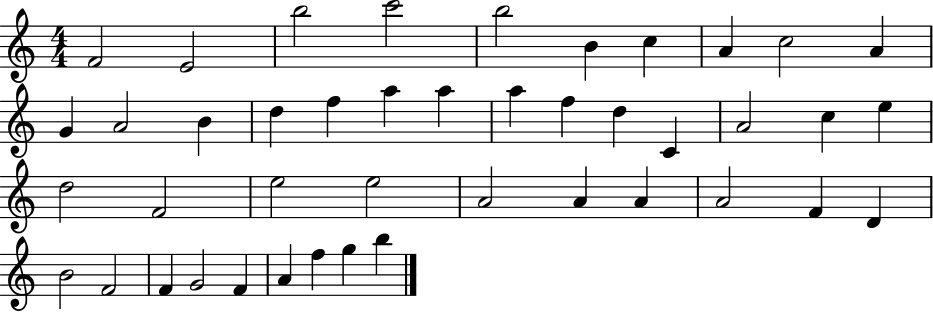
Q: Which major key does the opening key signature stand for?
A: C major